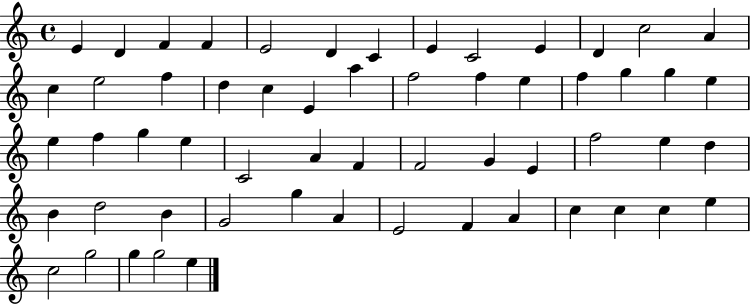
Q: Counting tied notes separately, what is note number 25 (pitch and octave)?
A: G5